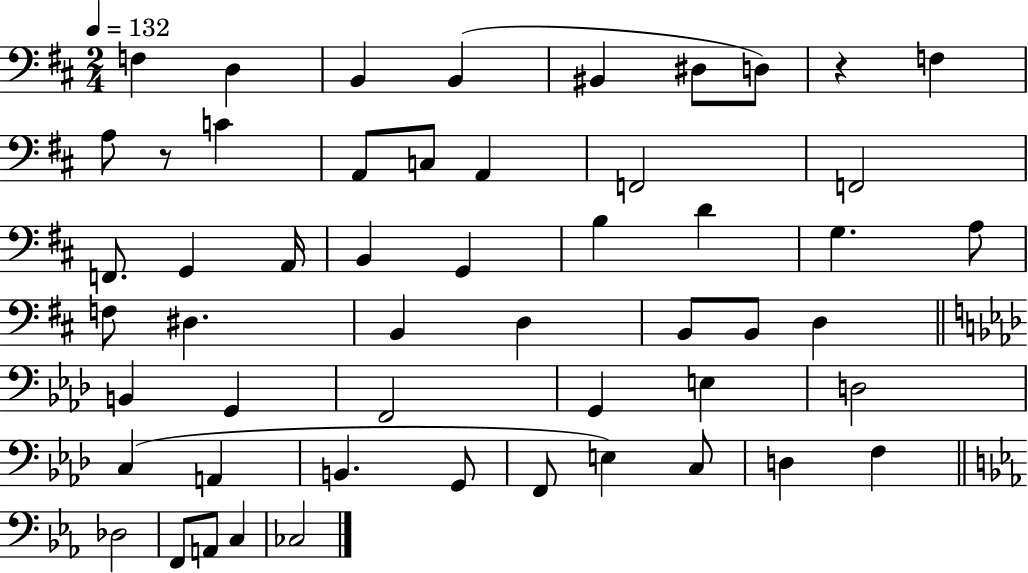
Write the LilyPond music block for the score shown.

{
  \clef bass
  \numericTimeSignature
  \time 2/4
  \key d \major
  \tempo 4 = 132
  f4 d4 | b,4 b,4( | bis,4 dis8 d8) | r4 f4 | \break a8 r8 c'4 | a,8 c8 a,4 | f,2 | f,2 | \break f,8. g,4 a,16 | b,4 g,4 | b4 d'4 | g4. a8 | \break f8 dis4. | b,4 d4 | b,8 b,8 d4 | \bar "||" \break \key f \minor b,4 g,4 | f,2 | g,4 e4 | d2 | \break c4( a,4 | b,4. g,8 | f,8 e4) c8 | d4 f4 | \break \bar "||" \break \key ees \major des2 | f,8 a,8 c4 | ces2 | \bar "|."
}